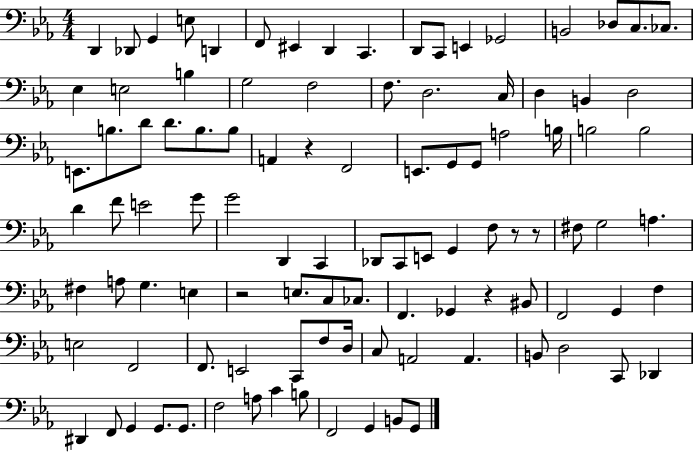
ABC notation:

X:1
T:
M:4/4
L:1/8
K:Eb clef=bass
D,,2 _D,, G,,2 =E, =D,,2 | F,, ^E,,2 D,,2 C,,3 | D,, C,, =E,,2 _G,,4 | =B,,4 _D, C,3/2 _C,3/2 |
E,2 =E,4 =B,2 | G,4 F,4 | F,3/2 D,6 C,/2 | D,2 =B,,2 D,4 |
=E,,3/2 =B,3/2 D D3/2 =B,3/2 =B, | =A,,2 z2 F,,4 | =E,,3/2 G,, G,, =A,4 =B,/2 | =B,4 =B,4 |
D2 F =E4 G | G4 D,,2 C,,2 | _D,, C,, =E,, G,,2 F, z z | ^F, G,4 =A,3 |
^F,2 =A, G,3 =E,2 | z4 =E,3/2 C, _C,3/2 | F,,3 _G,,2 z2 ^B,, | F,,4 G,,2 F,2 |
=E,4 F,,4 | F,,3/2 =E,,4 C,, F, D,/2 | C, =A,,4 =A,,3 | =B,, D,4 C,, _D,,2 |
^D,,2 F,, G,,2 G,,3/2 G,,3/2 | F,4 =A, C2 =B, | F,,4 G,,2 =B,, G,, |]